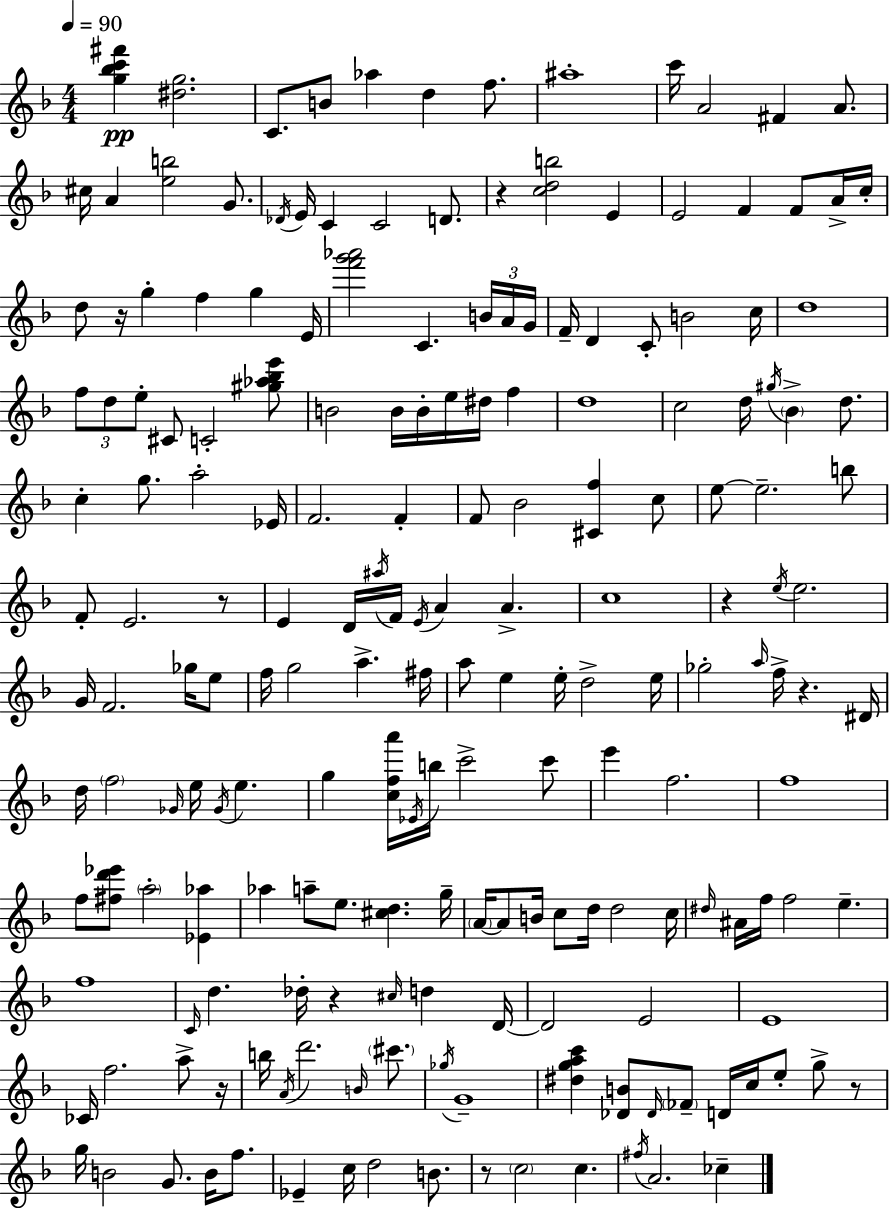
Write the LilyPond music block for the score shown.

{
  \clef treble
  \numericTimeSignature
  \time 4/4
  \key d \minor
  \tempo 4 = 90
  <g'' bes'' c''' fis'''>4\pp <dis'' g''>2. | c'8. b'8 aes''4 d''4 f''8. | ais''1-. | c'''16 a'2 fis'4 a'8. | \break cis''16 a'4 <e'' b''>2 g'8. | \acciaccatura { des'16 } e'16 c'4 c'2 d'8. | r4 <c'' d'' b''>2 e'4 | e'2 f'4 f'8 a'16-> c''16-. | \break d''8 r16 g''4-. f''4 g''4 e'16 | <f''' g''' aes'''>2 c'4. \tuplet 3/2 { b'16 a'16 g'16 } | f'16-- d'4 c'8-. b'2 c''16 | d''1 | \break \tuplet 3/2 { f''8 d''8 e''8-. } cis'8 c'2-. <gis'' aes'' bes'' e'''>8 | b'2 b'16 b'16-. e''16 dis''16 f''4 | d''1 | c''2 d''16 \acciaccatura { gis''16 } \parenthesize bes'4-> d''8. | \break c''4-. g''8. a''2-. ees'16 | f'2. f'4-. | f'8 bes'2 <cis' f''>4 c''8 | e''8~ e''2.-- b''8 | \break f'8-. e'2. r8 | e'4 d'16 \acciaccatura { ais''16 } f'16 \acciaccatura { e'16 } a'4 a'4.-> | c''1 | r4 \acciaccatura { e''16 } e''2. | \break g'16 f'2. ges''16 e''8 | f''16 g''2 a''4.-> fis''16 | a''8 e''4 e''16-. d''2-> e''16 | ges''2-. \grace { a''16 } f''16-> r4. dis'16 | \break d''16 \parenthesize f''2 \grace { ges'16 } e''16 \acciaccatura { ges'16 } e''4. | g''4 <c'' f'' a'''>16 \acciaccatura { ees'16 } b''16 c'''2-> c'''8 | e'''4 f''2. | f''1 | \break f''8 <fis'' d''' ees'''>8 \parenthesize a''2-. <ees' aes''>4 | aes''4 a''8-- e''8. <cis'' d''>4. g''16-- | \parenthesize a'16~ a'8 b'16 c''8 d''16 d''2 c''16 | \grace { dis''16 } ais'16 f''16 f''2 e''4.-- | \break f''1 | \grace { c'16 } d''4. des''16-. r4 \grace { cis''16 } d''4 d'16~ | d'2 e'2 | e'1 | \break ces'16 f''2. a''8-> r16 | b''16 \acciaccatura { a'16 } d'''2. \grace { b'16 } \parenthesize cis'''8. | \acciaccatura { ges''16 } g'1-- | <dis'' g'' a'' c'''>4 <des' b'>8 \grace { des'16 } \parenthesize fes'8-- d'16 c''16 e''8-. g''8-> r8 | \break g''16 b'2 g'8. b'16 f''8. | ees'4-- c''16 d''2 b'8. | r8 \parenthesize c''2 c''4. | \acciaccatura { fis''16 } a'2. ces''4-- | \break \bar "|."
}